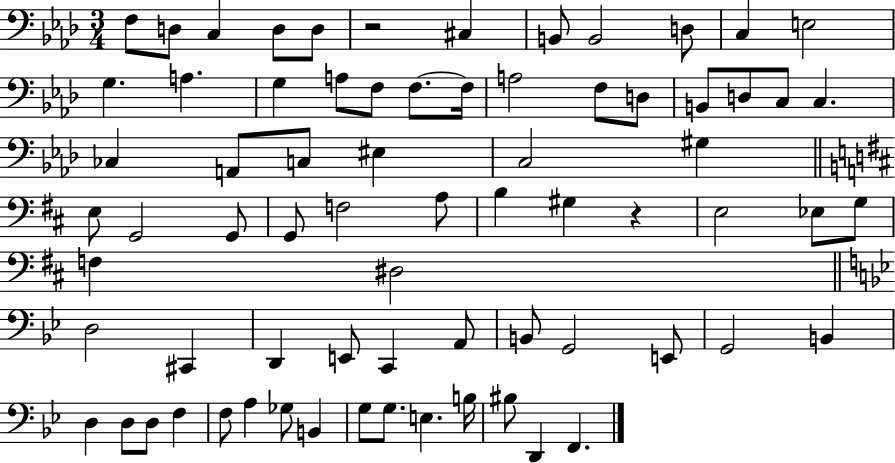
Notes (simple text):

F3/e D3/e C3/q D3/e D3/e R/h C#3/q B2/e B2/h D3/e C3/q E3/h G3/q. A3/q. G3/q A3/e F3/e F3/e. F3/s A3/h F3/e D3/e B2/e D3/e C3/e C3/q. Cb3/q A2/e C3/e E#3/q C3/h G#3/q E3/e G2/h G2/e G2/e F3/h A3/e B3/q G#3/q R/q E3/h Eb3/e G3/e F3/q D#3/h D3/h C#2/q D2/q E2/e C2/q A2/e B2/e G2/h E2/e G2/h B2/q D3/q D3/e D3/e F3/q F3/e A3/q Gb3/e B2/q G3/e G3/e. E3/q. B3/s B#3/e D2/q F2/q.